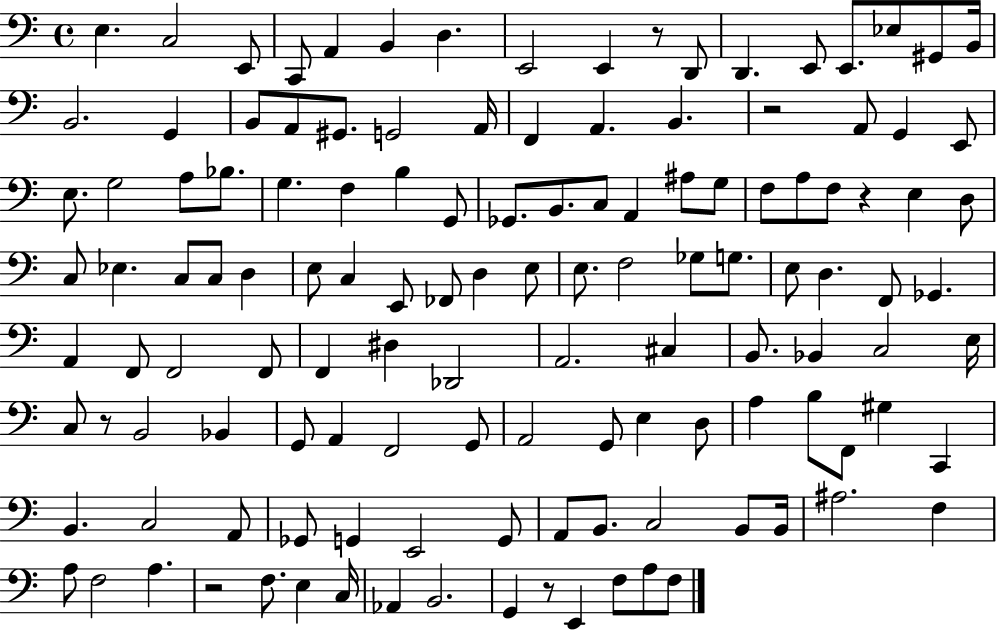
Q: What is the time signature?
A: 4/4